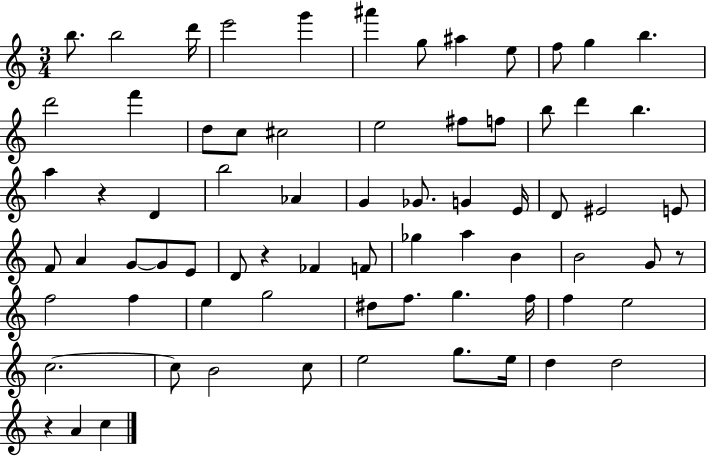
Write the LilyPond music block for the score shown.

{
  \clef treble
  \numericTimeSignature
  \time 3/4
  \key c \major
  b''8. b''2 d'''16 | e'''2 g'''4 | ais'''4 g''8 ais''4 e''8 | f''8 g''4 b''4. | \break d'''2 f'''4 | d''8 c''8 cis''2 | e''2 fis''8 f''8 | b''8 d'''4 b''4. | \break a''4 r4 d'4 | b''2 aes'4 | g'4 ges'8. g'4 e'16 | d'8 eis'2 e'8 | \break f'8 a'4 g'8~ g'8 e'8 | d'8 r4 fes'4 f'8 | ges''4 a''4 b'4 | b'2 g'8 r8 | \break f''2 f''4 | e''4 g''2 | dis''8 f''8. g''4. f''16 | f''4 e''2 | \break c''2.~ | c''8 b'2 c''8 | e''2 g''8. e''16 | d''4 d''2 | \break r4 a'4 c''4 | \bar "|."
}